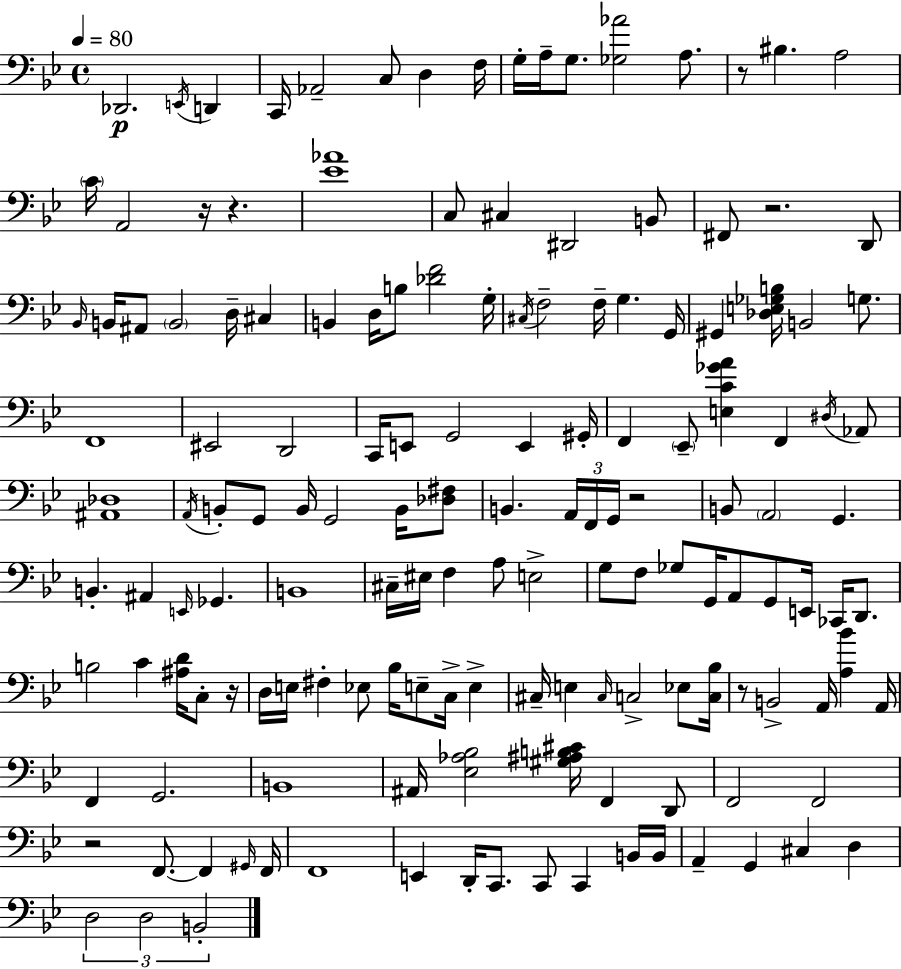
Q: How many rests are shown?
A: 8